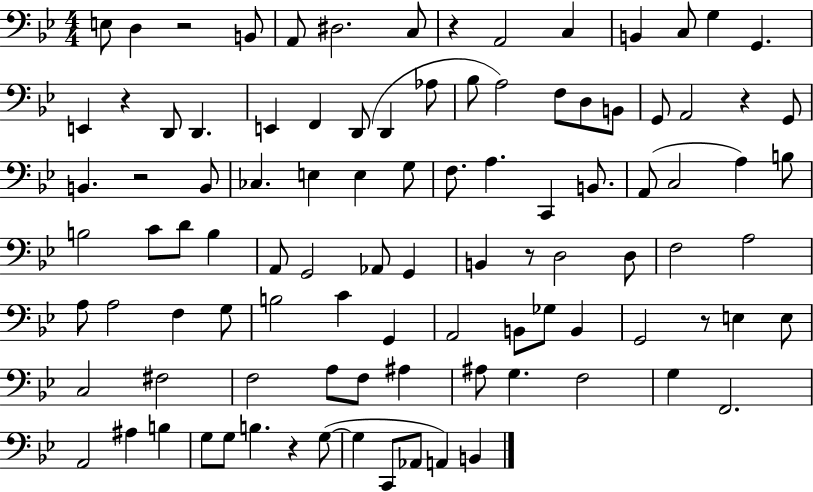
X:1
T:
M:4/4
L:1/8
K:Bb clef=bass
=E, D,2 z4 =B,, | A,, ^D,6 C, | z2 A,,4 C,2 | =B,,2 C, G,2 G,,3 |
=E,,2 z2 D,, D,,3 | =E,,2 F,,2 (D,, D,,2 _A, | B, A,4) F, D, =B,, | G,, A,,4 z2 G,, |
=B,,3 z4 =B,, | _C,3 =E,2 =E,2 G, | F,3/2 A,3 C,,2 =B,,3/2 | (A,, C,4 A,2) =B, |
=B,4 C D =B,2 | A,, G,,4 _A,, G,,2 | =B,,2 z D,4 D, | F,4 A,4 |
A, A,4 F,2 G, | =B,4 C2 G,,2 | A,,4 =B,, _G, =B,,2 | G,,4 z =E,2 =E, |
C,4 ^F,4 | F,4 A, F, ^A,2 | ^A, G,3 F,4 | G,2 F,,6 |
A,,4 ^A,2 =B,2 | G, G, =B,3 z2 (G,- | G,2 C,, _A,, =A,,2) =B,,2 |]